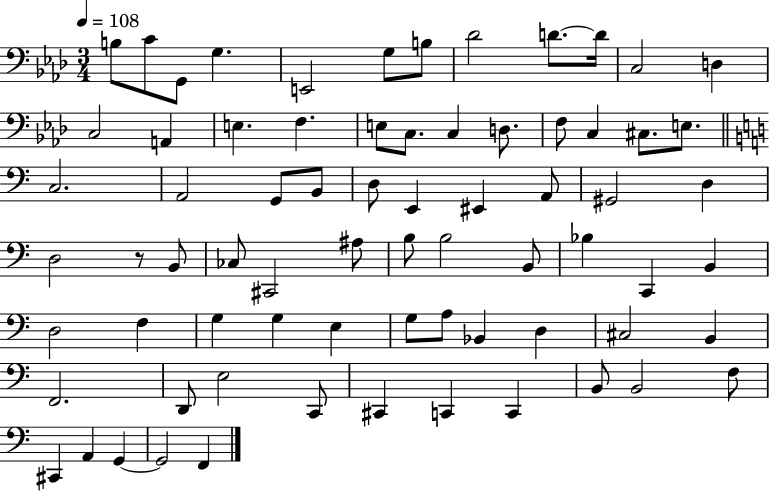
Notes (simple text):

B3/e C4/e G2/e G3/q. E2/h G3/e B3/e Db4/h D4/e. D4/s C3/h D3/q C3/h A2/q E3/q. F3/q. E3/e C3/e. C3/q D3/e. F3/e C3/q C#3/e. E3/e. C3/h. A2/h G2/e B2/e D3/e E2/q E#2/q A2/e G#2/h D3/q D3/h R/e B2/e Cb3/e C#2/h A#3/e B3/e B3/h B2/e Bb3/q C2/q B2/q D3/h F3/q G3/q G3/q E3/q G3/e A3/e Bb2/q D3/q C#3/h B2/q F2/h. D2/e E3/h C2/e C#2/q C2/q C2/q B2/e B2/h F3/e C#2/q A2/q G2/q G2/h F2/q